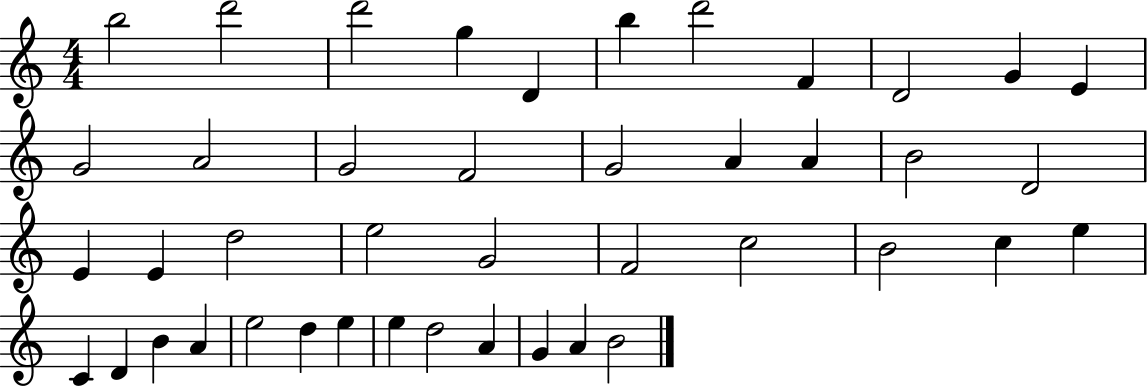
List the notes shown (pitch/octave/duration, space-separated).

B5/h D6/h D6/h G5/q D4/q B5/q D6/h F4/q D4/h G4/q E4/q G4/h A4/h G4/h F4/h G4/h A4/q A4/q B4/h D4/h E4/q E4/q D5/h E5/h G4/h F4/h C5/h B4/h C5/q E5/q C4/q D4/q B4/q A4/q E5/h D5/q E5/q E5/q D5/h A4/q G4/q A4/q B4/h